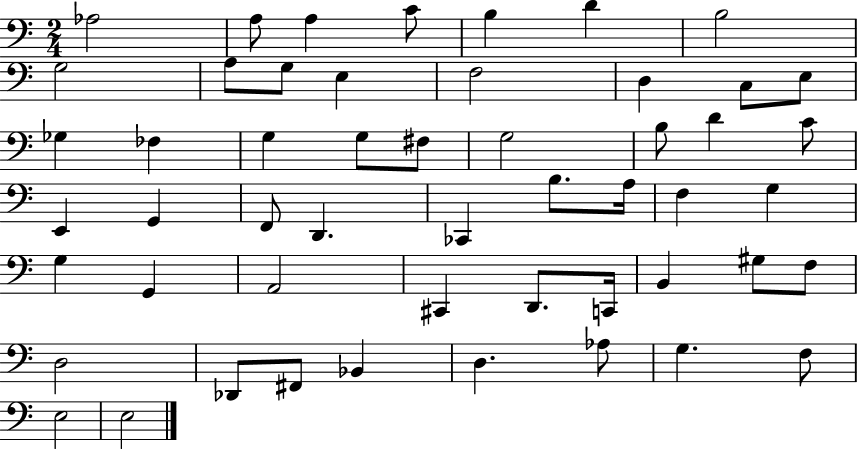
Ab3/h A3/e A3/q C4/e B3/q D4/q B3/h G3/h A3/e G3/e E3/q F3/h D3/q C3/e E3/e Gb3/q Fb3/q G3/q G3/e F#3/e G3/h B3/e D4/q C4/e E2/q G2/q F2/e D2/q. Cb2/q B3/e. A3/s F3/q G3/q G3/q G2/q A2/h C#2/q D2/e. C2/s B2/q G#3/e F3/e D3/h Db2/e F#2/e Bb2/q D3/q. Ab3/e G3/q. F3/e E3/h E3/h